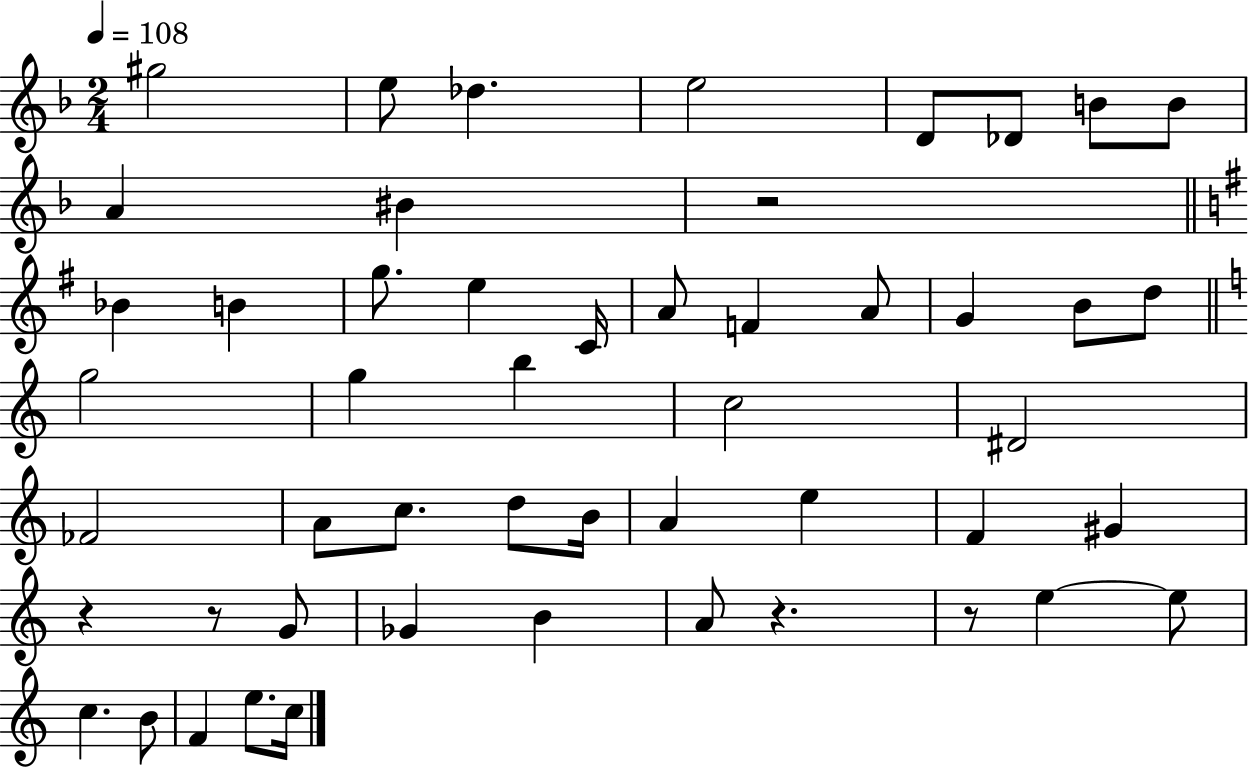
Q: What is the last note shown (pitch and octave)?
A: C5